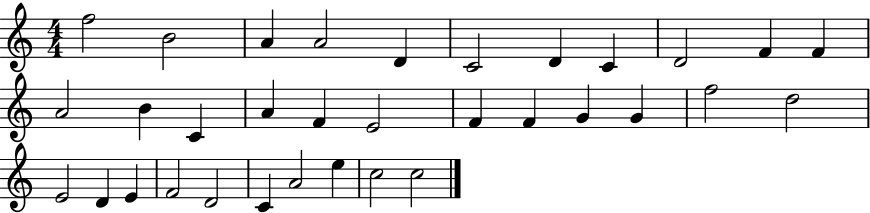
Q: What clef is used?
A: treble